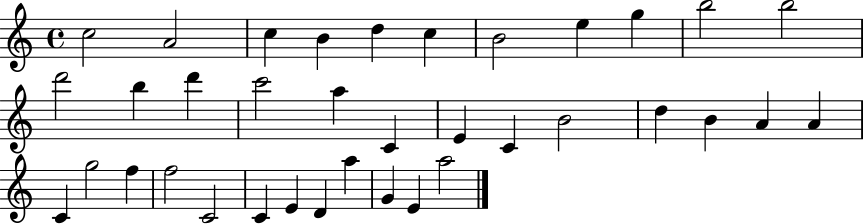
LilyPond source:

{
  \clef treble
  \time 4/4
  \defaultTimeSignature
  \key c \major
  c''2 a'2 | c''4 b'4 d''4 c''4 | b'2 e''4 g''4 | b''2 b''2 | \break d'''2 b''4 d'''4 | c'''2 a''4 c'4 | e'4 c'4 b'2 | d''4 b'4 a'4 a'4 | \break c'4 g''2 f''4 | f''2 c'2 | c'4 e'4 d'4 a''4 | g'4 e'4 a''2 | \break \bar "|."
}